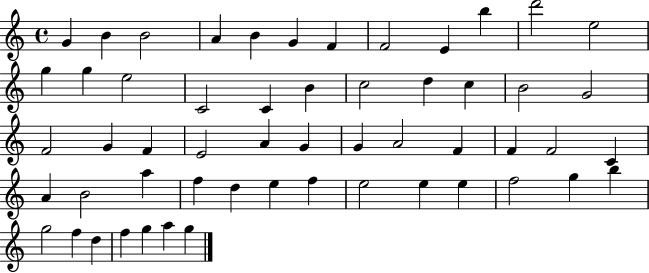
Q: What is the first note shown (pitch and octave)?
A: G4